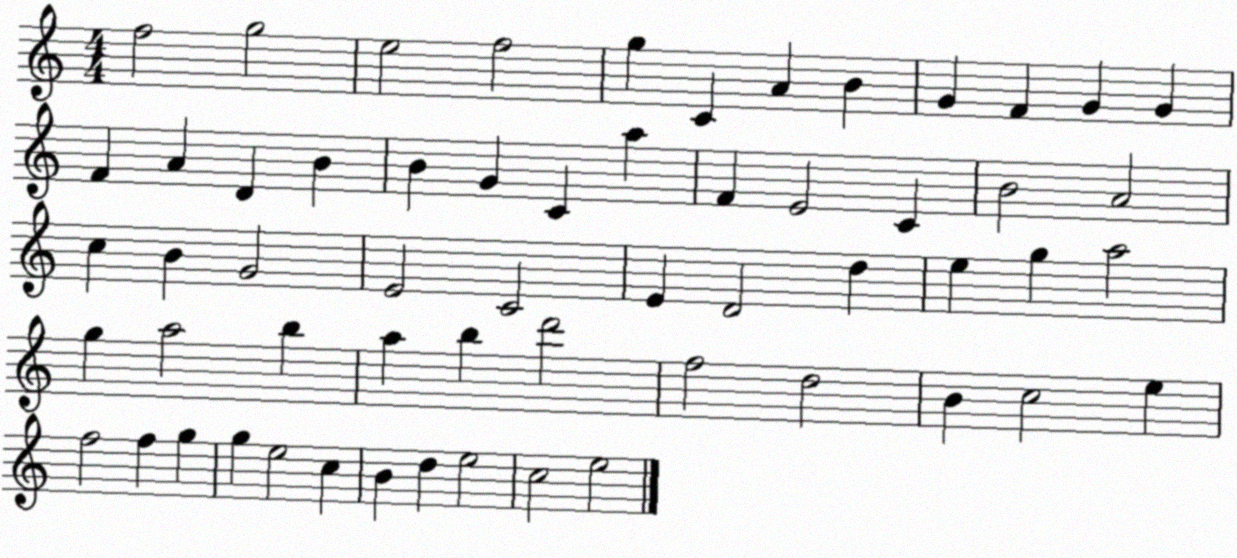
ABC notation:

X:1
T:
M:4/4
L:1/8
K:C
f4 g4 | e4 f4 | g2 C2 A2 B2 | G2 F2 G2 G2 |
F2 A2 D2 B2 | B2 G2 C2 a2 | F2 E4 C2 | B4 A4 |
c2 B2 G4 | E4 C4 | E2 D4 d2 | e2 g2 a4 |
g2 a4 b2 | a2 b2 d'4 | f4 d4 | B2 c4 e2 |
f4 f2 g2 | g2 e4 c2 | B2 d2 e4 | c4 e4 |]